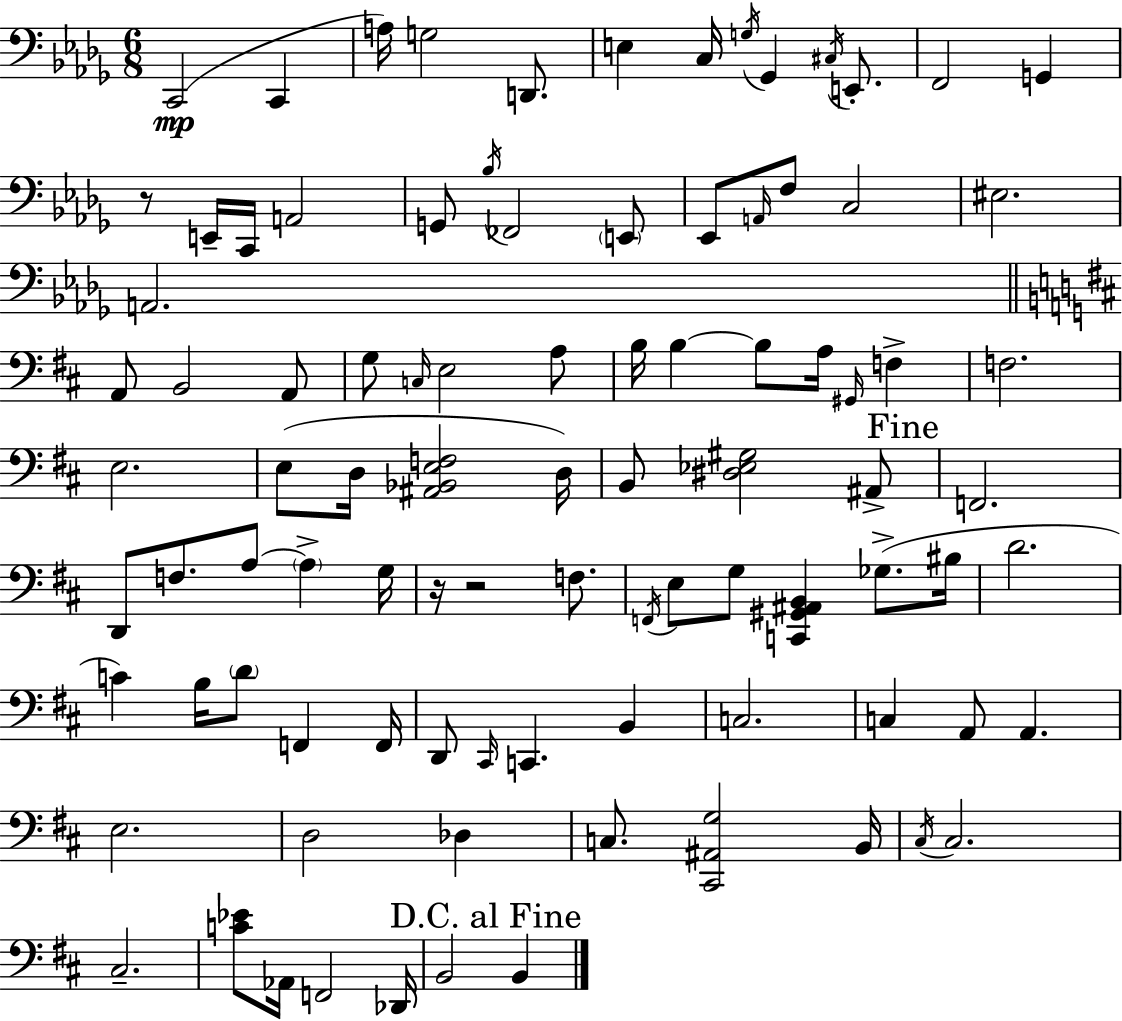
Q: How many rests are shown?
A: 3